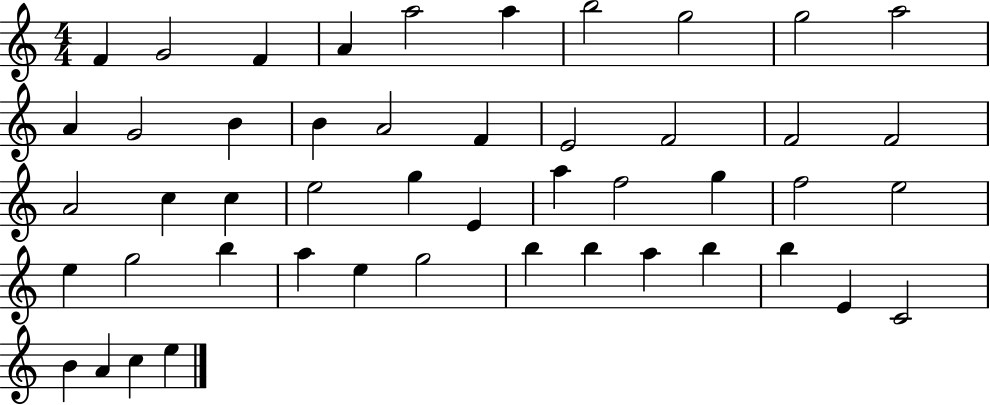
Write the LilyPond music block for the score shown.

{
  \clef treble
  \numericTimeSignature
  \time 4/4
  \key c \major
  f'4 g'2 f'4 | a'4 a''2 a''4 | b''2 g''2 | g''2 a''2 | \break a'4 g'2 b'4 | b'4 a'2 f'4 | e'2 f'2 | f'2 f'2 | \break a'2 c''4 c''4 | e''2 g''4 e'4 | a''4 f''2 g''4 | f''2 e''2 | \break e''4 g''2 b''4 | a''4 e''4 g''2 | b''4 b''4 a''4 b''4 | b''4 e'4 c'2 | \break b'4 a'4 c''4 e''4 | \bar "|."
}